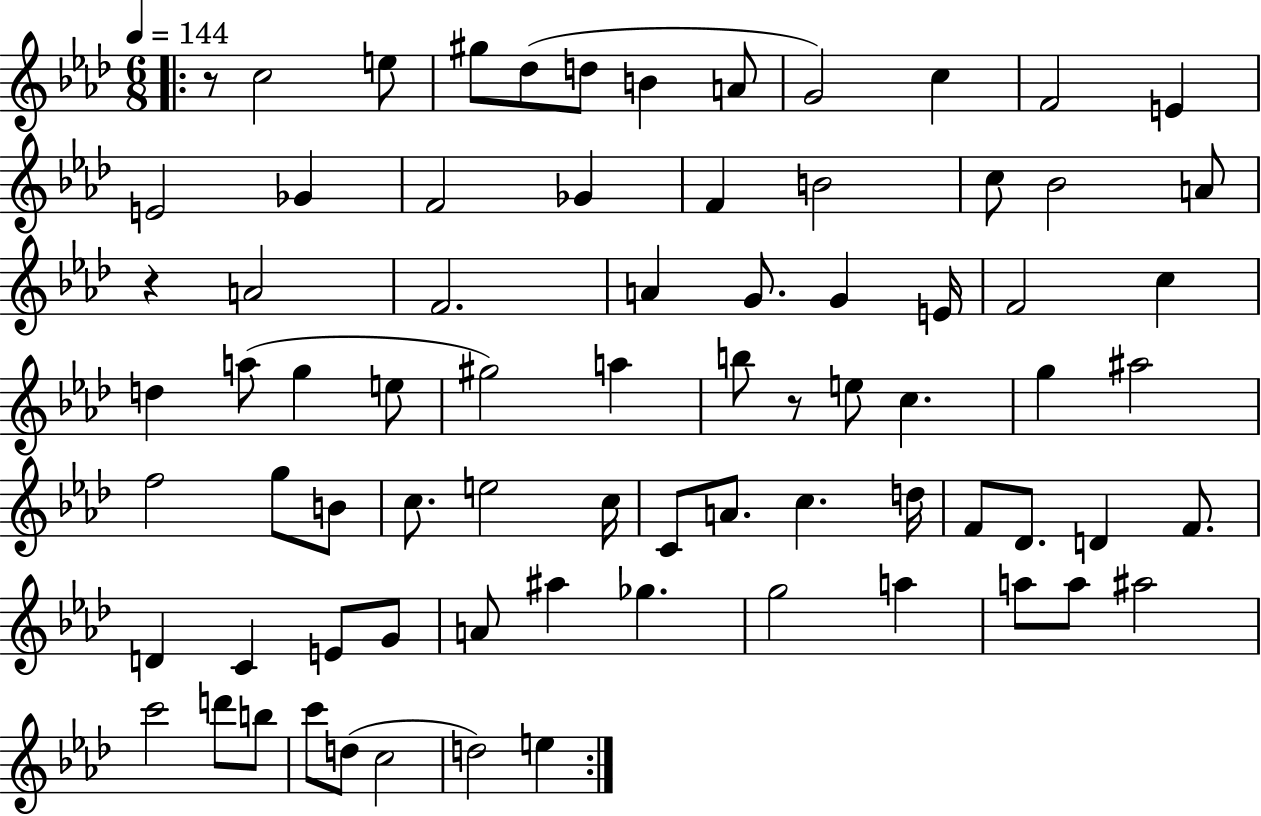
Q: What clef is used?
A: treble